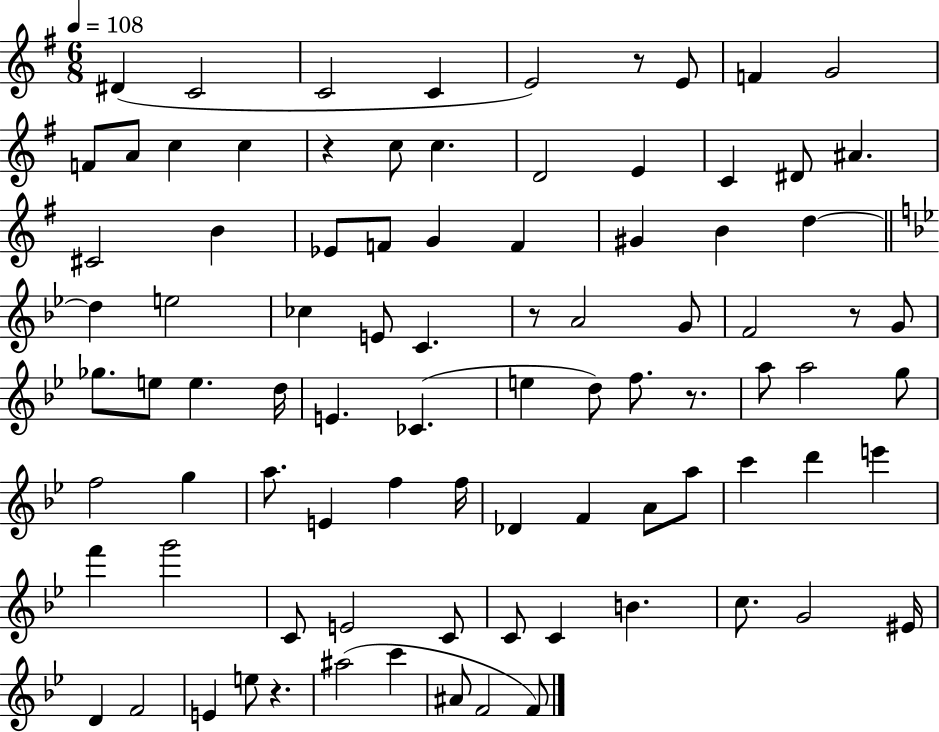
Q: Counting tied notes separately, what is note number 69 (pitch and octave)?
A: C4